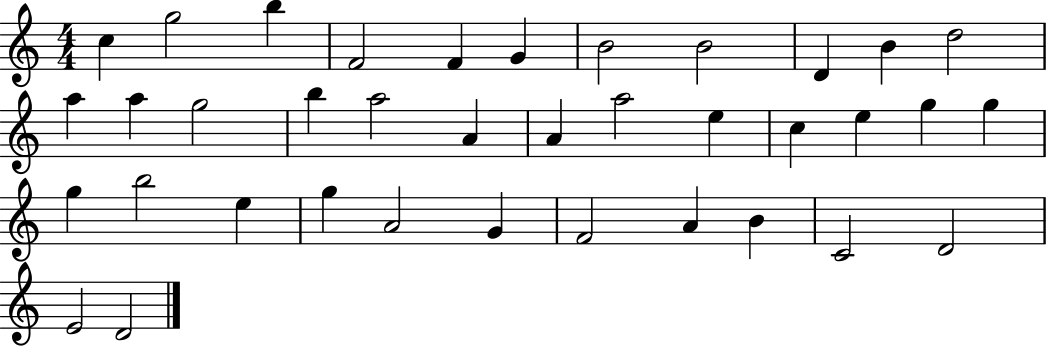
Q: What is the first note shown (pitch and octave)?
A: C5